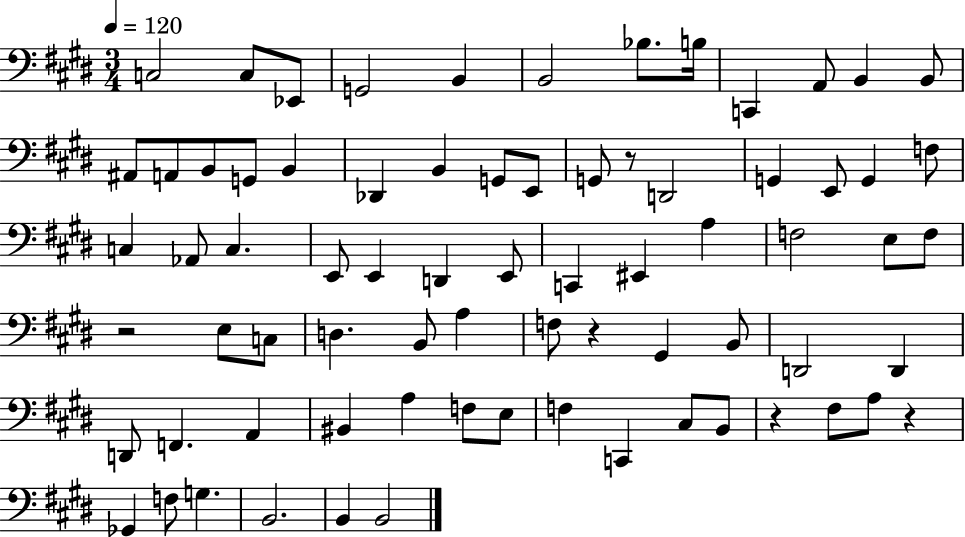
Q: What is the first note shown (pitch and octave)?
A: C3